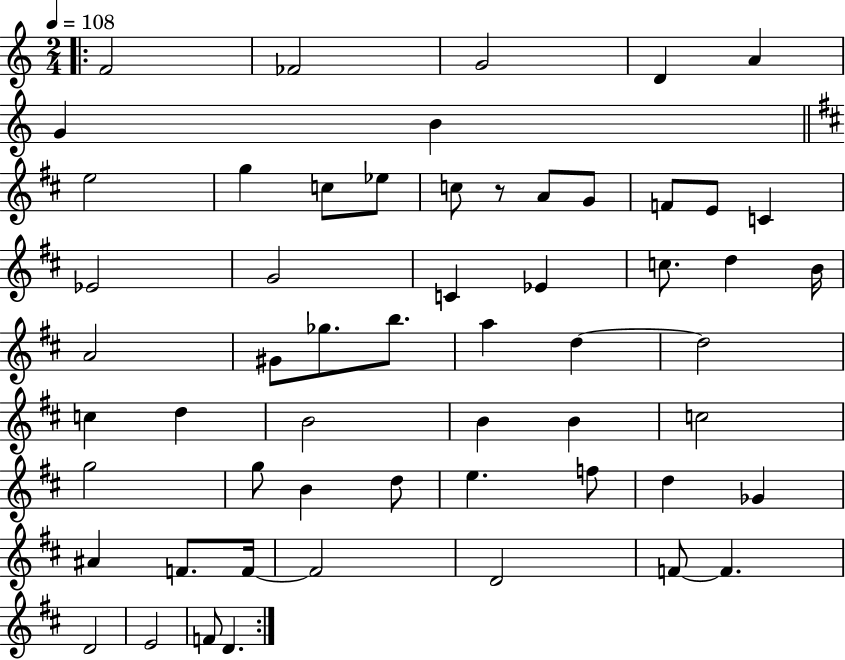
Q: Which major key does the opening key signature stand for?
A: C major